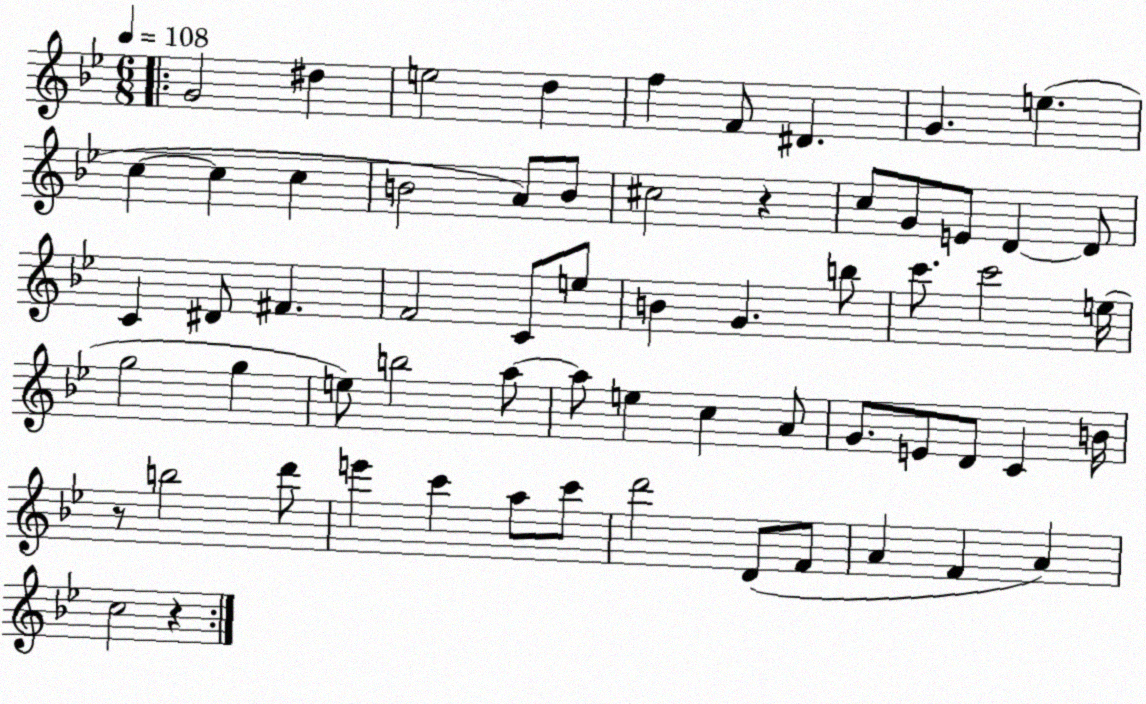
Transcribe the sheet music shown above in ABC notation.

X:1
T:
M:6/8
L:1/8
Q:1/4=108
K:Bb
|: G4 ^d2 | =e4 d2 | f2 F ^D3 | G3 (=e3 |
c2- c2 c2 | =B4 A) =B | ^c4 z2 | c G =E D2- D |
C2 ^D ^F3 | F4 C =e | =B2 G3 =b | c'3/2 c'4 (=e/2 |
g4 g2 | =e) =b4 a- | a =e2 c2 A | G3/2 =E D C2 =B/2 |
z =b4 d' | =e'2 c'2 a c' | d'4 (D F | A2 F2 A2) |
c4 z2 :|